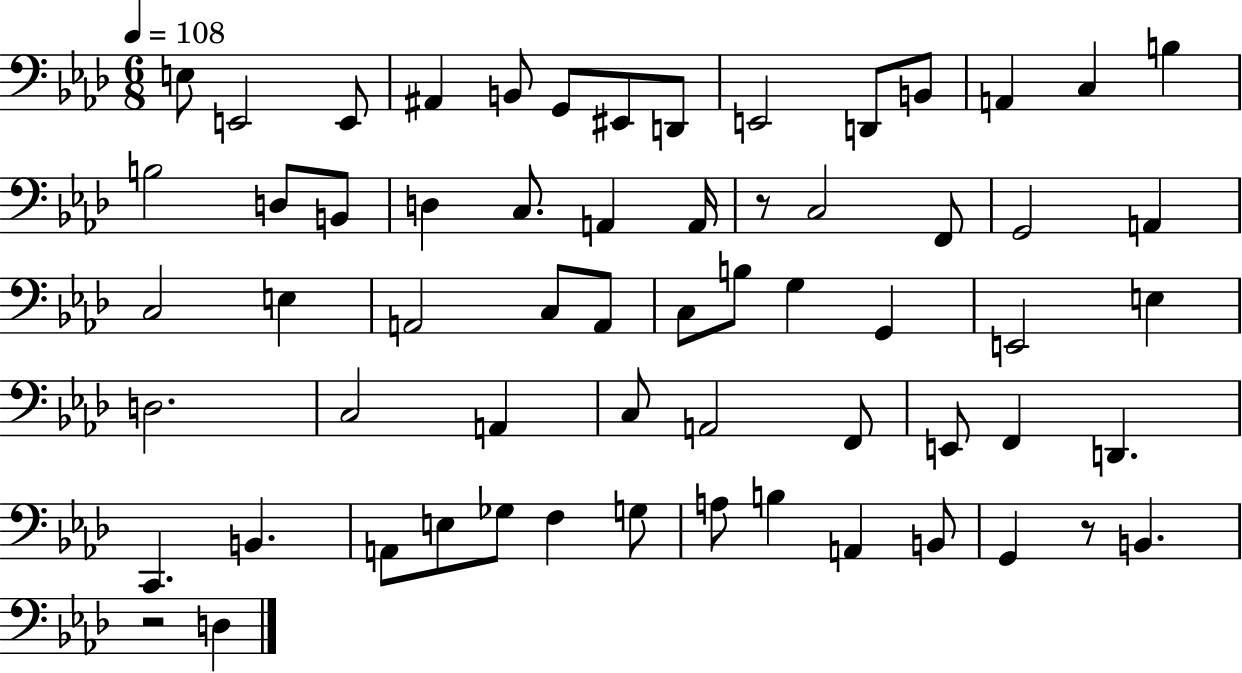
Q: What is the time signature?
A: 6/8